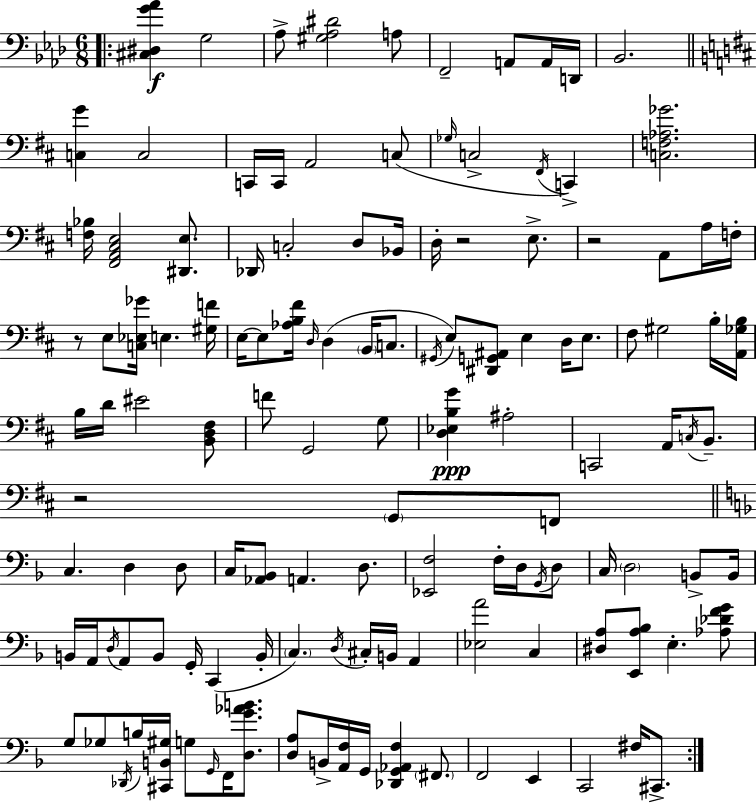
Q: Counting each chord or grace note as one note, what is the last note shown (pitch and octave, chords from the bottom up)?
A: C#2